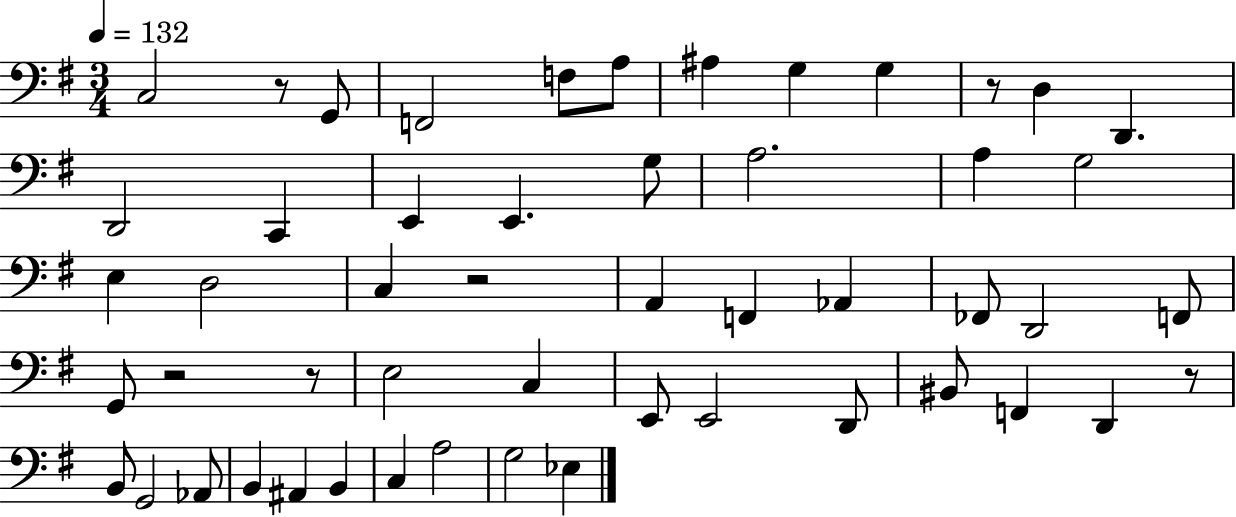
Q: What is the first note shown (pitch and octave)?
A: C3